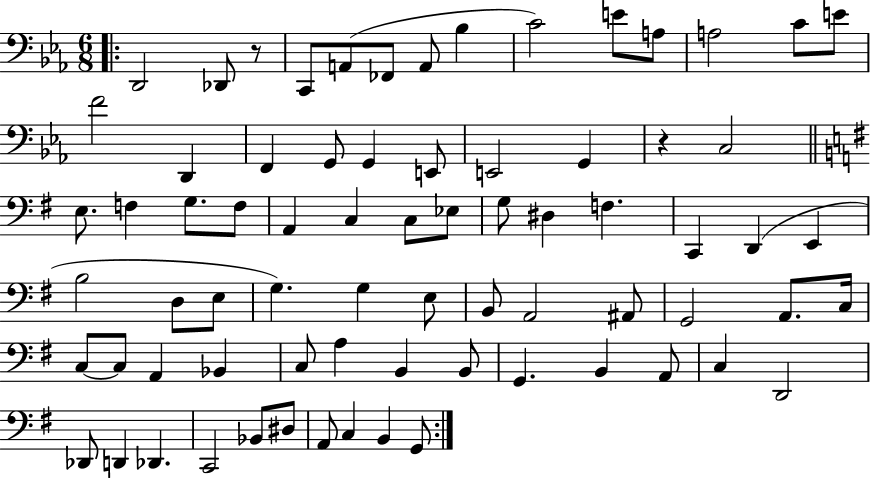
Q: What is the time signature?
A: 6/8